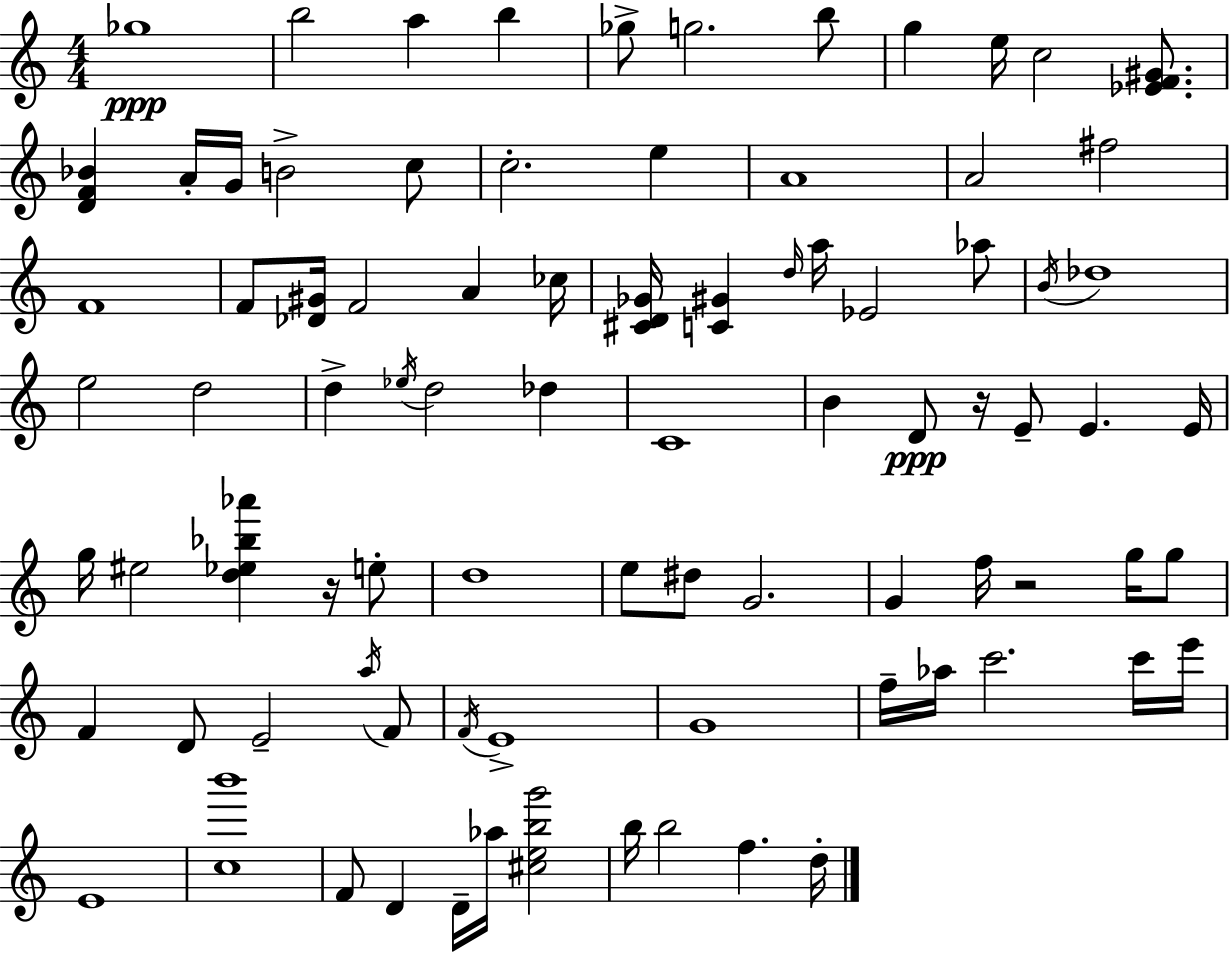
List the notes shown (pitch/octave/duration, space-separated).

Gb5/w B5/h A5/q B5/q Gb5/e G5/h. B5/e G5/q E5/s C5/h [Eb4,F4,G#4]/e. [D4,F4,Bb4]/q A4/s G4/s B4/h C5/e C5/h. E5/q A4/w A4/h F#5/h F4/w F4/e [Db4,G#4]/s F4/h A4/q Cb5/s [C#4,D4,Gb4]/s [C4,G#4]/q {D5/s} A5/s Eb4/h Ab5/e {B4/s} Db5/w E5/h D5/h D5/q {Eb5/s} D5/h Db5/q C4/w B4/q D4/e R/s E4/e E4/q. E4/s G5/s E#5/h [D5,Eb5,Bb5,Ab6]/q R/s E5/e D5/w E5/e D#5/e G4/h. G4/q F5/s R/h G5/s G5/e F4/q D4/e E4/h {A5/s} F4/e {F4/s} E4/w G4/w F5/s Ab5/s C6/h. C6/s E6/s E4/w [C5,B6]/w F4/e D4/q D4/s Ab5/s [C#5,E5,B5,G6]/h B5/s B5/h F5/q. D5/s